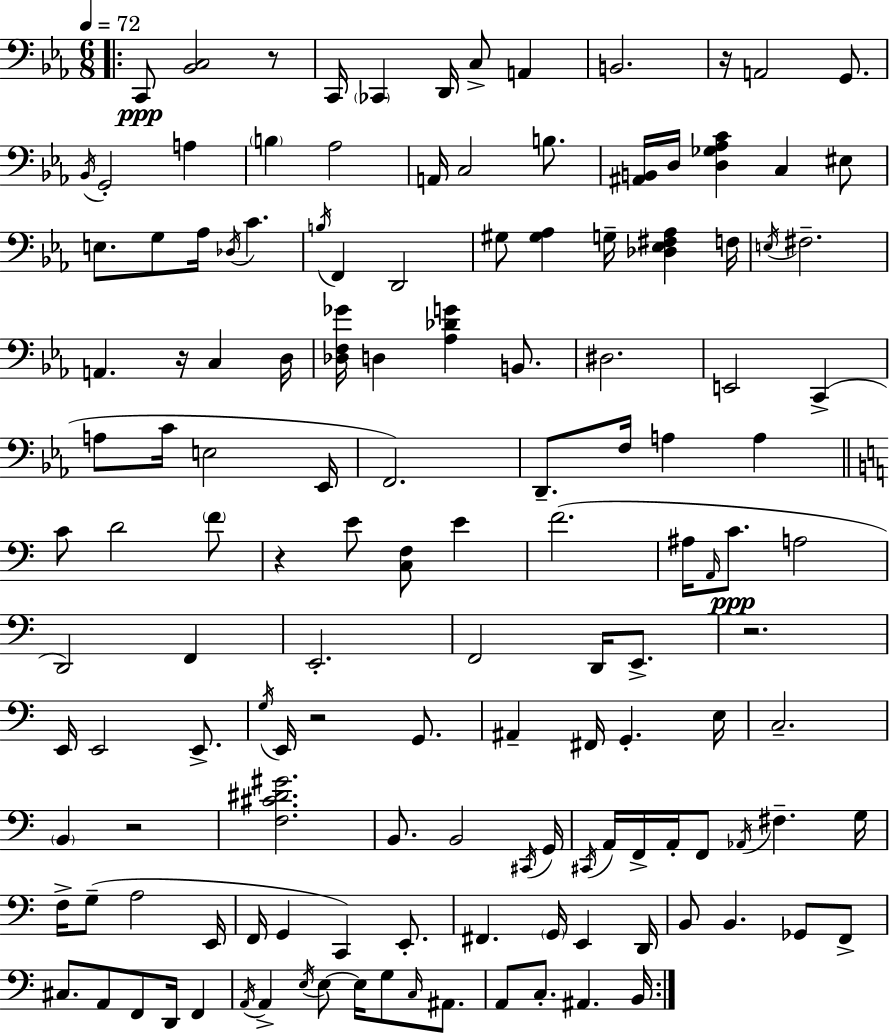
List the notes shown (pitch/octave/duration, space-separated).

C2/e [Bb2,C3]/h R/e C2/s Cb2/q D2/s C3/e A2/q B2/h. R/s A2/h G2/e. {Bb2/s} G2/h A3/q B3/q Ab3/h A2/s C3/h B3/e. [A#2,B2]/s D3/s [D3,Gb3,Ab3,C4]/q C3/q E#3/e E3/e. G3/e Ab3/s {Db3/s} C4/q. {B3/s} F2/q D2/h G#3/e [G#3,Ab3]/q G3/s [Db3,Eb3,F#3,Ab3]/q F3/s {E3/s} F#3/h. A2/q. R/s C3/q D3/s [Db3,F3,Gb4]/s D3/q [Ab3,Db4,G4]/q B2/e. D#3/h. E2/h C2/q A3/e C4/s E3/h Eb2/s F2/h. D2/e. F3/s A3/q A3/q C4/e D4/h F4/e R/q E4/e [C3,F3]/e E4/q F4/h. A#3/s {A2/s} C4/e. A3/h D2/h F2/q E2/h. F2/h D2/s E2/e. R/h. E2/s E2/h E2/e. {G3/s} E2/s R/h G2/e. A#2/q F#2/s G2/q. E3/s C3/h. B2/q R/h [F3,C#4,D#4,G#4]/h. B2/e. B2/h {C#2/s} G2/s {C#2/s} A2/s F2/s A2/s F2/e {Ab2/s} F#3/q. G3/s F3/s G3/e A3/h E2/s F2/s G2/q C2/q E2/e. F#2/q. G2/s E2/q D2/s B2/e B2/q. Gb2/e F2/e C#3/e. A2/e F2/e D2/s F2/q {A2/s} A2/q {E3/s} E3/e E3/s G3/e {C3/s} A#2/e. A2/e C3/e. A#2/q. B2/s